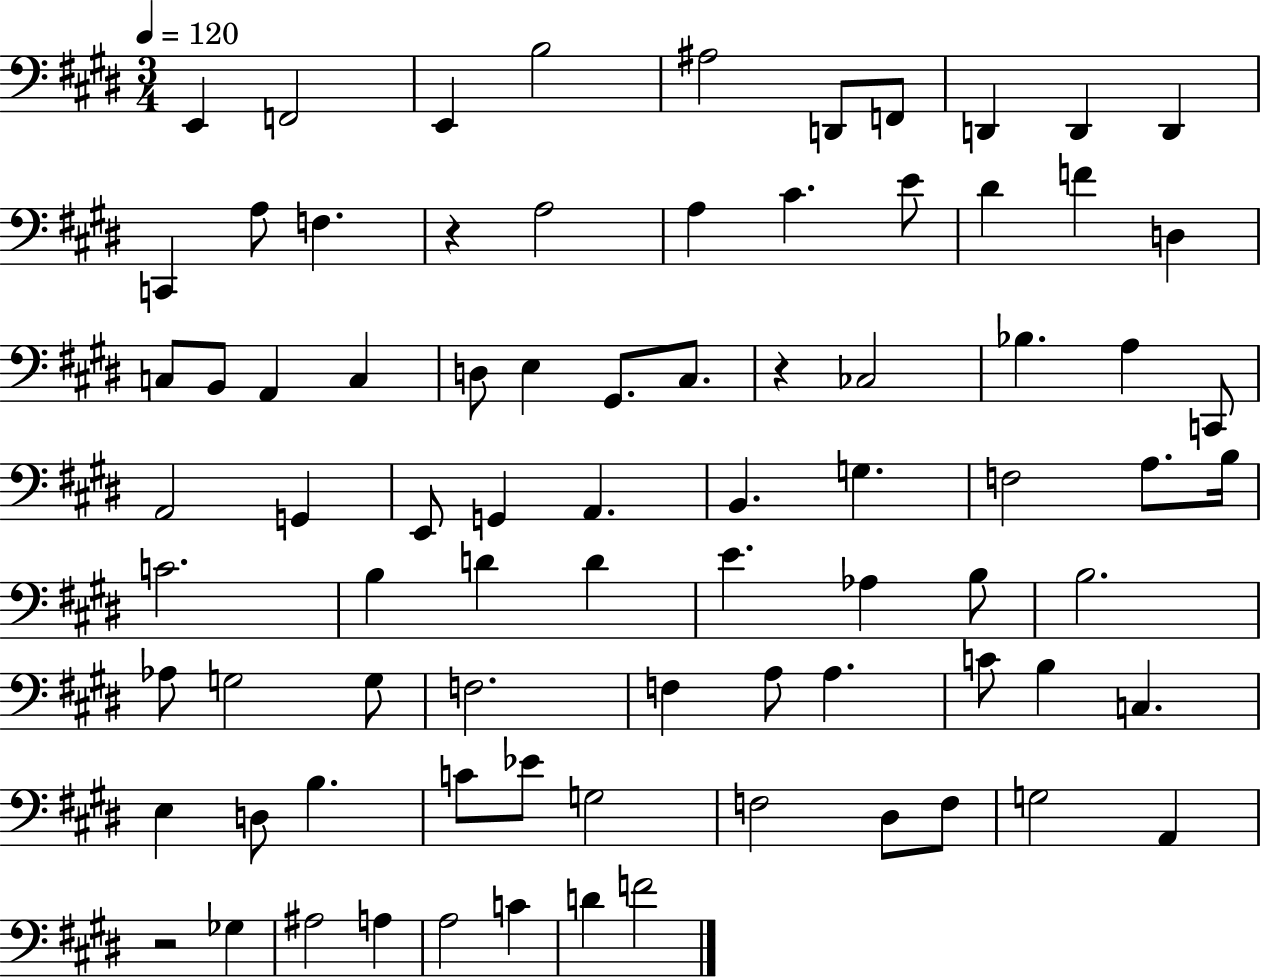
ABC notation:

X:1
T:
M:3/4
L:1/8
Q:1/4=120
K:E clef=bass
E,,2 =F,,4 | E,,2 B,4 | ^A,4 =D,, =F,, | =D,,2 =D,,2 =D,,2 |
=C,,2 A, =F,3 | z2 A,4 | A,2 C3 E | D2 =F2 =D,2 |
=C, B,, A,,2 =C,2 | =D, E,2 G,,3/2 C,3/2 | z2 _C,4 | _B,3 A,2 =C,, |
A,,4 =G,,2 | E,, =G,,2 A,,3 | B,,3 =G,3 | =F,4 A,3/2 B,/2 |
=C6 | B,2 =D2 =D2 | E3 _A,2 B, | B,6 |
_A, =G,4 =G, | =F,6 | =F,2 A, A,3 | =C B,2 =C,3 |
E,2 =D, B,3 | =C _E =G,4 | =F,4 D, =F, | =G,4 A,,2 |
z4 _G,2 | ^A,4 =A,2 | A,4 =C2 | =D2 =F4 |]